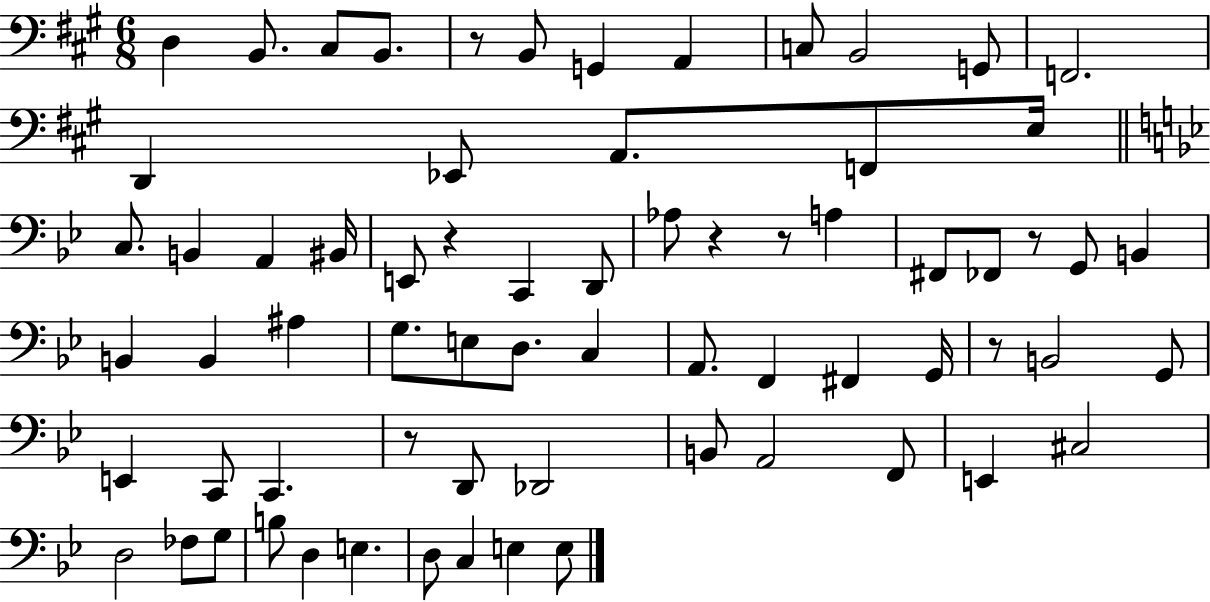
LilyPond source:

{
  \clef bass
  \numericTimeSignature
  \time 6/8
  \key a \major
  d4 b,8. cis8 b,8. | r8 b,8 g,4 a,4 | c8 b,2 g,8 | f,2. | \break d,4 ees,8 a,8. f,8 e16 | \bar "||" \break \key bes \major c8. b,4 a,4 bis,16 | e,8 r4 c,4 d,8 | aes8 r4 r8 a4 | fis,8 fes,8 r8 g,8 b,4 | \break b,4 b,4 ais4 | g8. e8 d8. c4 | a,8. f,4 fis,4 g,16 | r8 b,2 g,8 | \break e,4 c,8 c,4. | r8 d,8 des,2 | b,8 a,2 f,8 | e,4 cis2 | \break d2 fes8 g8 | b8 d4 e4. | d8 c4 e4 e8 | \bar "|."
}